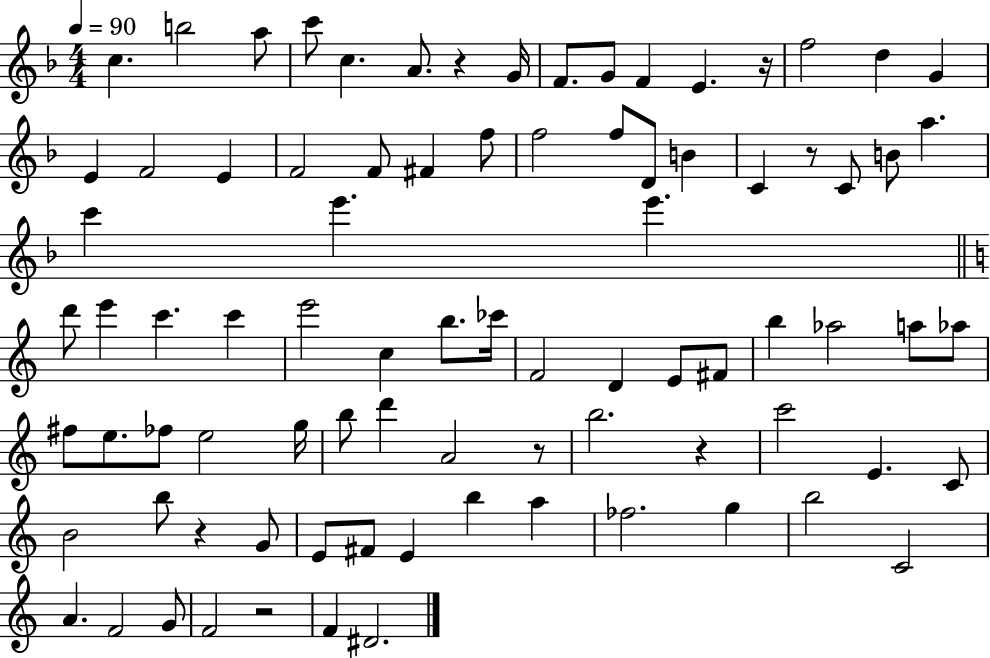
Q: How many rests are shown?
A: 7